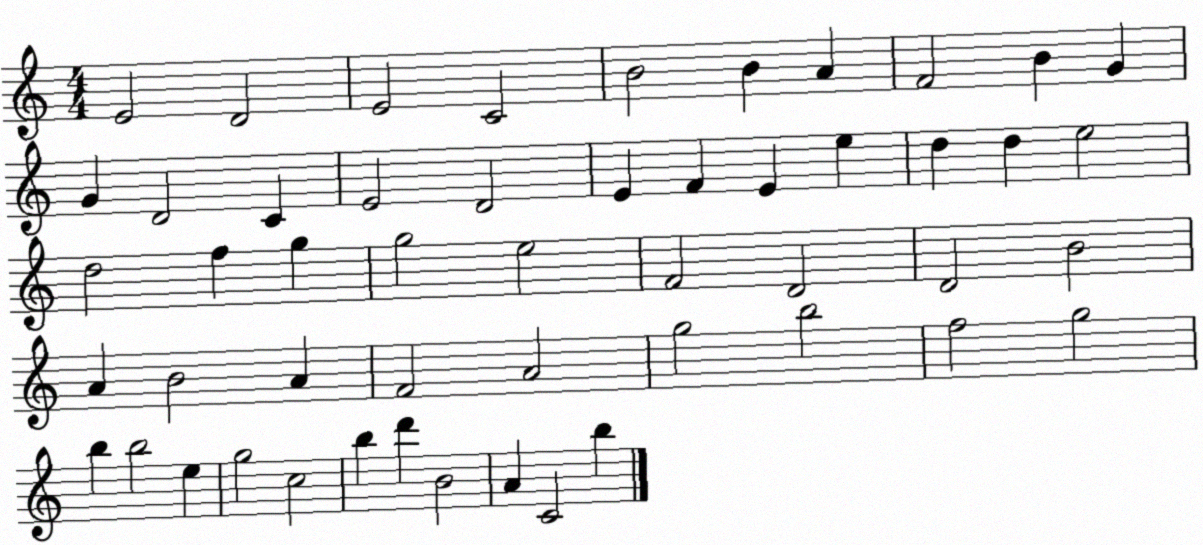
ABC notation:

X:1
T:
M:4/4
L:1/8
K:C
E4 D4 | E4 C4 | B4 B2 A2 | F4 B2 G2 |
G2 D4 C2 | E4 D4 | E2 F2 E2 e2 | d2 d2 e4 |
d4 f2 g2 | g4 e4 | F4 D4 | D4 B4 |
A2 B4 A2 | F4 A4 | g4 b4 | f4 g4 |
b2 b4 e2 | g4 c4 | b2 d'2 B4 | A2 C4 b2 |]